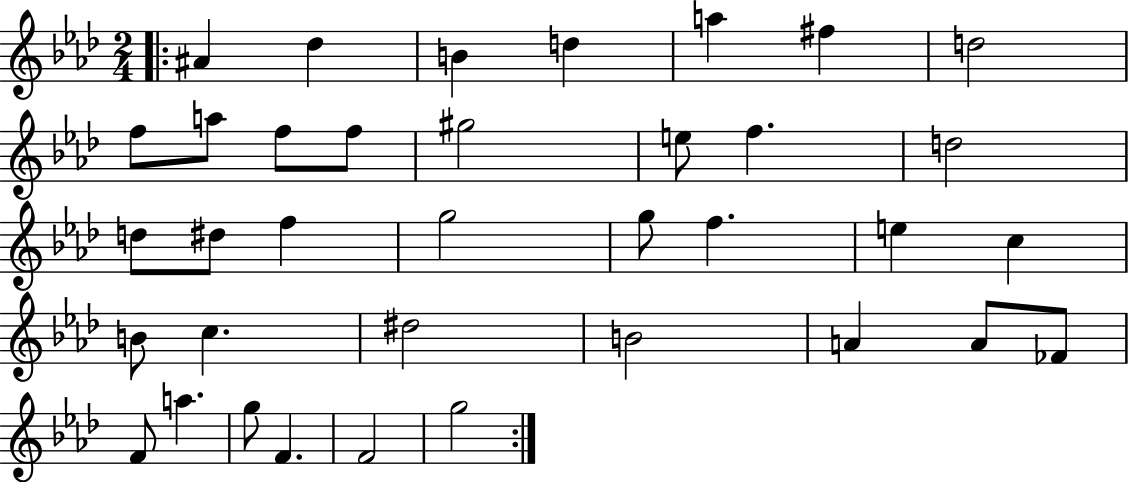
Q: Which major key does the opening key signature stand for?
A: Ab major